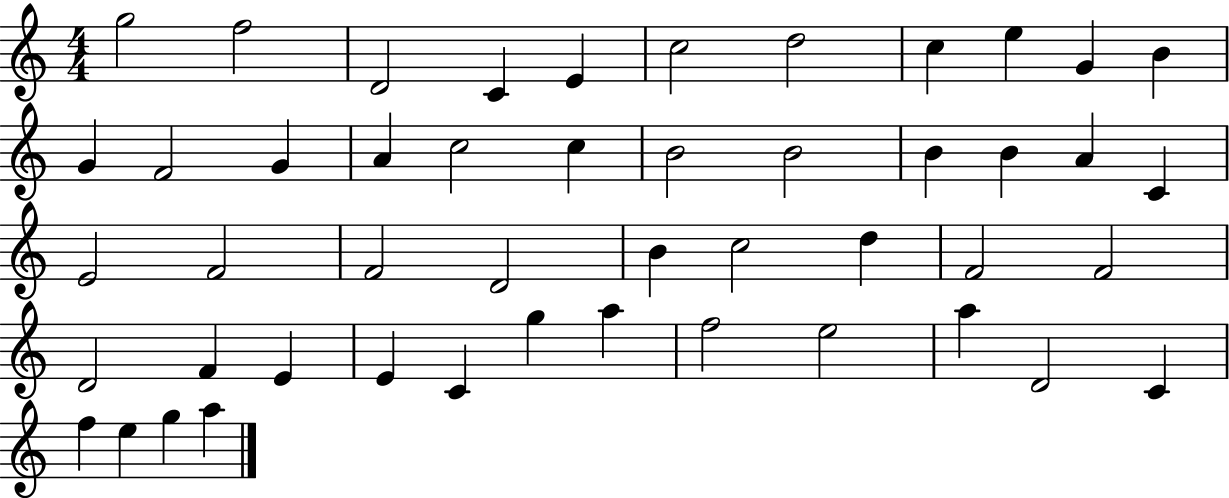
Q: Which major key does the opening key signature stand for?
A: C major